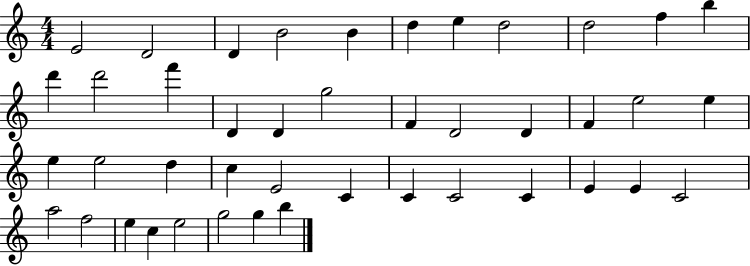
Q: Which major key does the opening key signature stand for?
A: C major